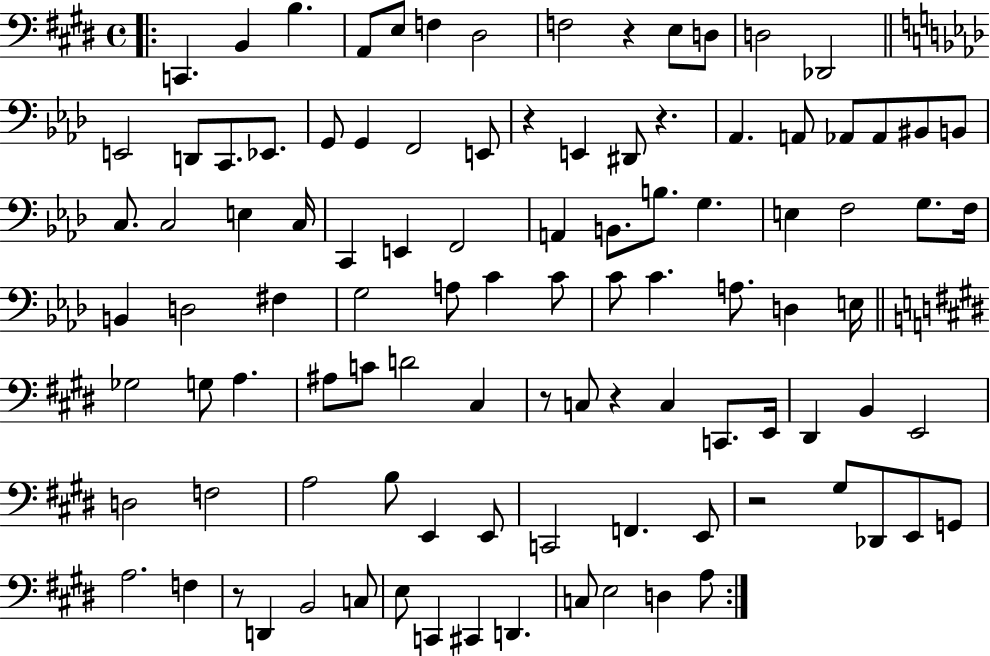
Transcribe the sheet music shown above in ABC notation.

X:1
T:
M:C
L:1/8
K:E clef=bass
|: =C,,3 B,,2 B,3 | A,, E, =F,2 D,4 | =F,4 z2 E, =D, | =D,4 _D,,4 ||
K:Ab clef=bass
=E,,4 =D,, C,,3/2 _E,,3/2 | G,, G,,2 F,,4 =E,, | z2 =E,,2 ^D,, z3 | A,,3 =A,, _A,, _A,, ^B,, =B,, |
C,3/2 C,4 =E,2 C,/2 | C,,2 =E,,2 F,,4 | =A,,2 =B,,3/2 =B,3/2 G,3 | =E,2 F,4 G,3/2 F,/2 |
=B,,2 =D,4 ^F,2 | G,4 =A, C2 C | C C3 =A,3/2 =D,2 =E,/2 ||
K:E clef=bass
_G,4 =G, A,3 | ^A, =C =D4 ^C,2 | z =C, z2 =C,2 =C,,3/2 E,,/2 | D,,2 B,,2 E,,4 |
=D,4 =F,4 | A,4 B, E,,2 E,, | =C,,4 =F,,3 E,, | z4 G, _D,, E,, =G,, |
A,6 =F,2 | z =D,,2 B,,4 =C, | E, =C,,2 ^C,,2 =D,,3 | =C, E,4 =D,2 A, :|